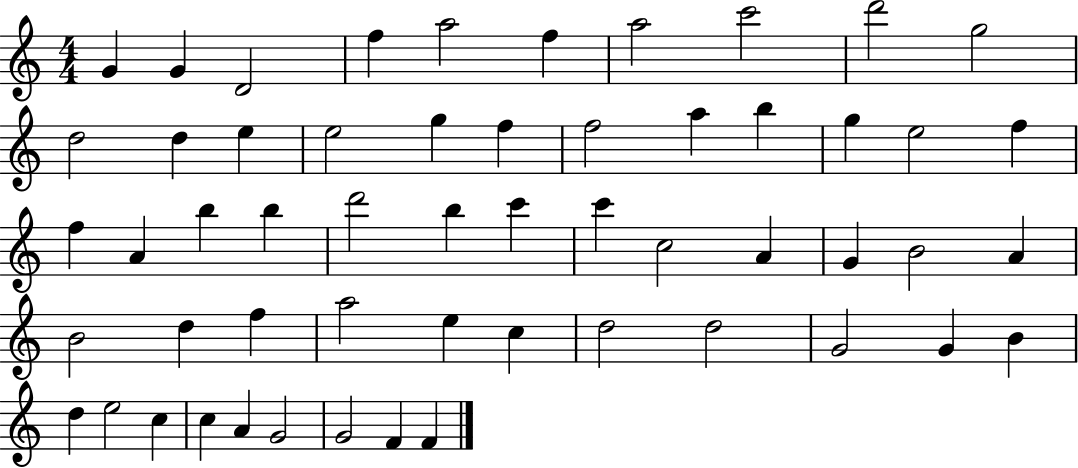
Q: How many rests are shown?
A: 0